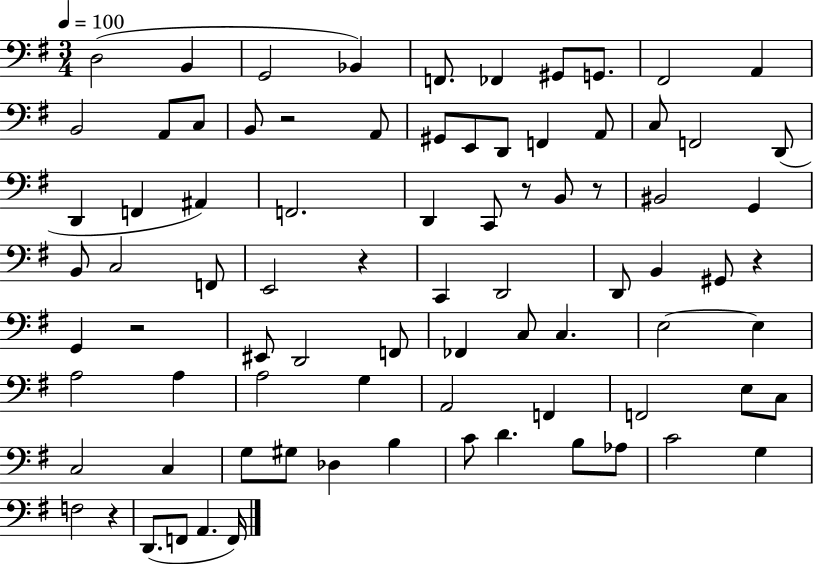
{
  \clef bass
  \numericTimeSignature
  \time 3/4
  \key g \major
  \tempo 4 = 100
  d2( b,4 | g,2 bes,4) | f,8. fes,4 gis,8 g,8. | fis,2 a,4 | \break b,2 a,8 c8 | b,8 r2 a,8 | gis,8 e,8 d,8 f,4 a,8 | c8 f,2 d,8( | \break d,4 f,4 ais,4) | f,2. | d,4 c,8 r8 b,8 r8 | bis,2 g,4 | \break b,8 c2 f,8 | e,2 r4 | c,4 d,2 | d,8 b,4 gis,8 r4 | \break g,4 r2 | eis,8 d,2 f,8 | fes,4 c8 c4. | e2~ e4 | \break a2 a4 | a2 g4 | a,2 f,4 | f,2 e8 c8 | \break c2 c4 | g8 gis8 des4 b4 | c'8 d'4. b8 aes8 | c'2 g4 | \break f2 r4 | d,8.( f,8 a,4. f,16) | \bar "|."
}